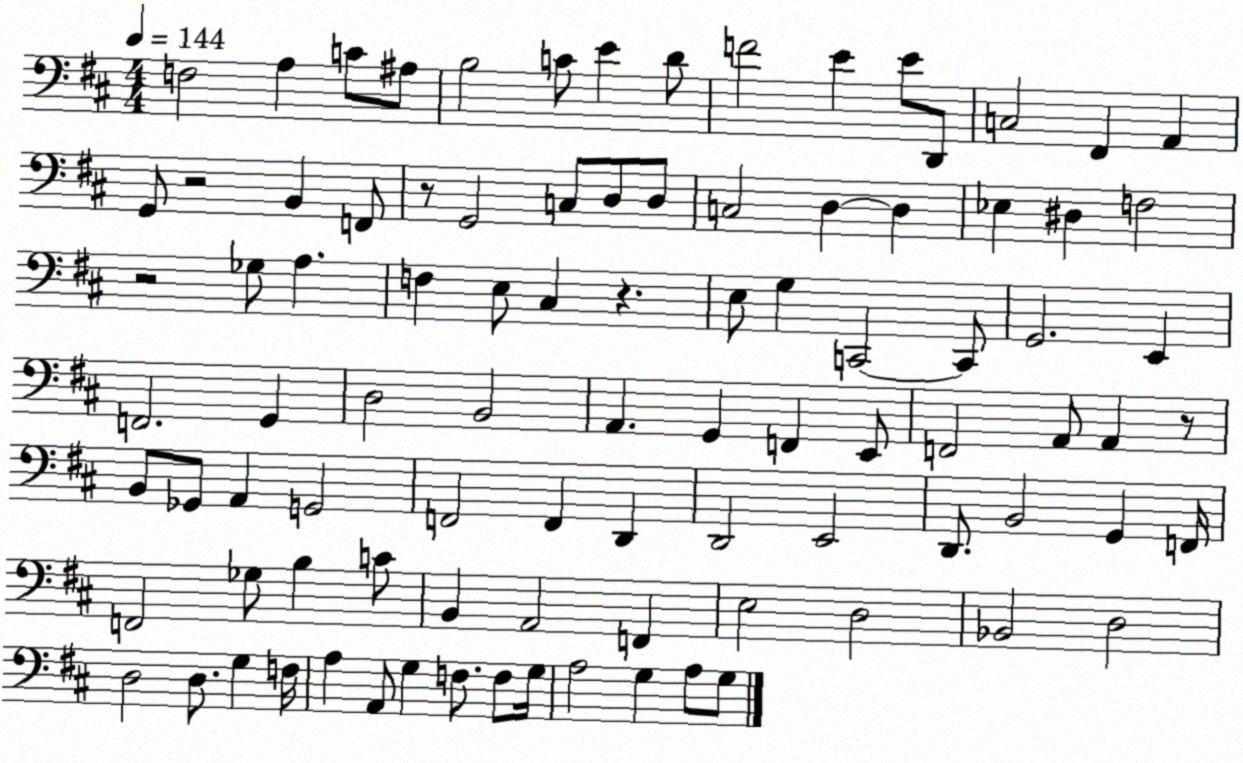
X:1
T:
M:4/4
L:1/8
Q:1/4=144
K:D clef=bass
=F,4 A,2 =C ^A, | B,4 =C E2 D | =F4 E2 E D,, | =C,4 F,,2 A,,2 |
G,, z4 B,,2 =F,, | z G,,4 =C, D, D, | =C,4 D,2- D,2 | _E,2 ^D,2 =F,4 |
z4 _G, A,3 | =F,2 E, C,2 z3 | E, G,2 =C,,4- =C,, | G,,6 E,,2 |
=F,,6 G,,2 | D,4 B,,4 | A,,3 G,,2 =F,,2 E,, | =F,,4 A,, A,,2 z |
B,, _G,, A,,2 =G,,4 | =F,,4 =F,,2 D,,2 | D,,4 E,,4 | D,,3/2 B,,4 G,,2 =F,,/2 |
=F,,4 _G, B,2 =C | B,,2 A,,4 =F,,2 | E,4 D,4 | _B,,4 D,4 |
D,4 D,3/2 G,2 =F,/2 | A,2 A,, G,2 =F,3/2 =F, G,/2 | A,4 G,2 A, G, |]